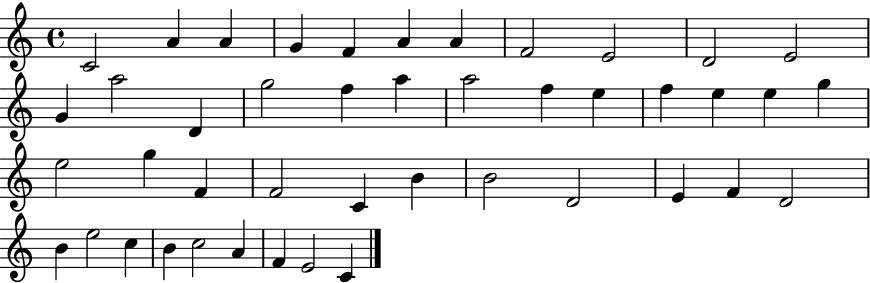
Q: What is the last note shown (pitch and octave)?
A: C4